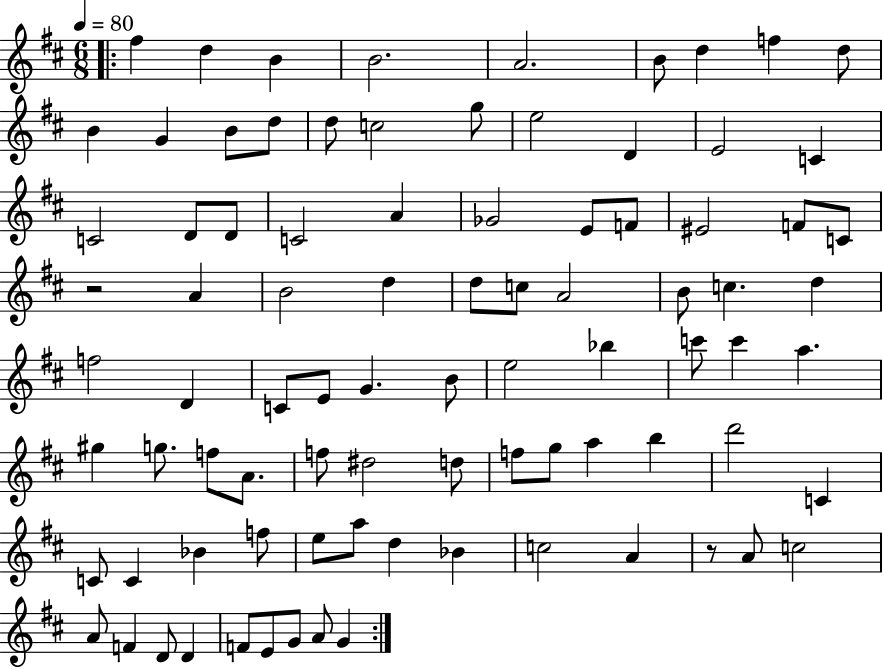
X:1
T:
M:6/8
L:1/8
Q:1/4=80
K:D
|: f2 d2 B2 | B6 | A6 | B d2 =f2 d |
B2 G2 B d | d =c4 g | e4 D2 | E4 =C2 |
=C4 D D | =C4 A2 | _G4 E =F | ^E4 =F =C |
z4 A2 | B4 d2 | d =c A4 | B =c3 d2 |
=f4 D2 | =C E G3 B | e4 _b2 | =c' =c'2 a3 |
^g2 =g3/2 =f A3/2 | =f ^d4 =d | =f g a2 b2 | d'4 =C2 |
=C =C2 _B2 =f | e a d2 _B2 | =c4 A2 | z A =c4 |
A =F2 D D2 | =F E G A G2 :|